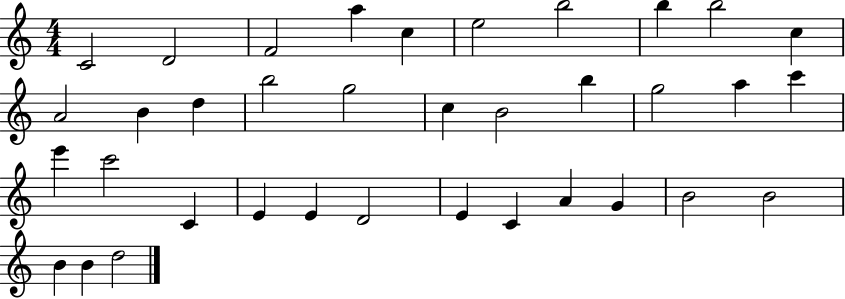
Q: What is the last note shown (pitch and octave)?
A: D5